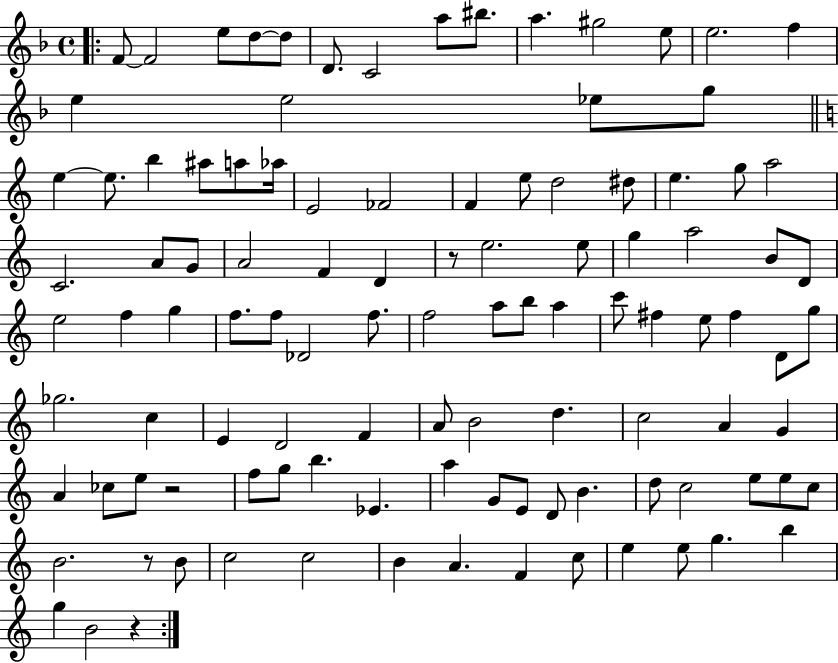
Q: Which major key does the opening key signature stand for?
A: F major